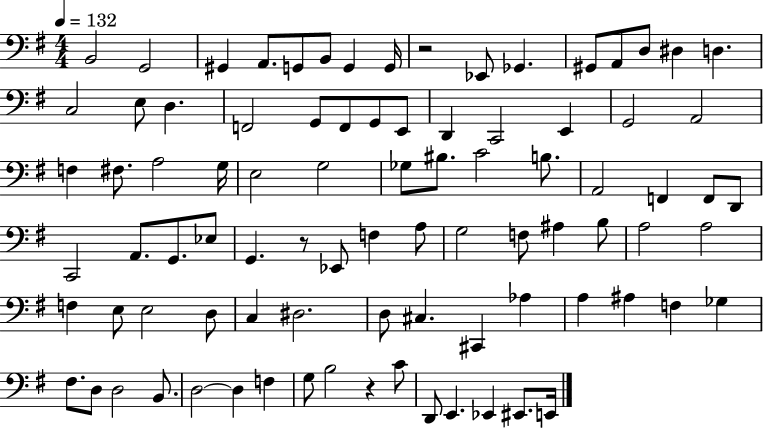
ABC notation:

X:1
T:
M:4/4
L:1/8
Q:1/4=132
K:G clef=bass
B,,4 G,,4 | ^G,,2 A,,3/2 =G,, B,, =G,,2 =G,,/2 | z4 _E,, _G,,3 | ^G,, A,, D, ^D,2 =D,3 |
C,4 E, D,3 | =F,,4 G,, =F,, G,, E,, | D,,2 C,,4 E,,2 | G,,4 A,,4 |
=F,2 ^F,3/2 A,4 G,/2 | E,4 G,4 | _G, ^B,3/2 C4 =B,3/2 | A,,4 =F,,2 =F,, D,, |
C,,4 A,,3/2 G,,3/2 _E, | G,,3 z _E,, =F,2 A, | G,4 =F, ^A,2 B, | A,4 A,4 |
=F,2 E, E,4 D, | C,2 ^D,6 | D, ^C,3 ^C,,2 _A,2 | A,2 ^A,2 =F,2 _G,2 |
F,3/2 D, D,4 B,,3/2 | D,4- D,2 =F,2 | G, B,4 z2 C | D,, E,,3 _E,,2 ^E,,3/2 =E,,/2 |]